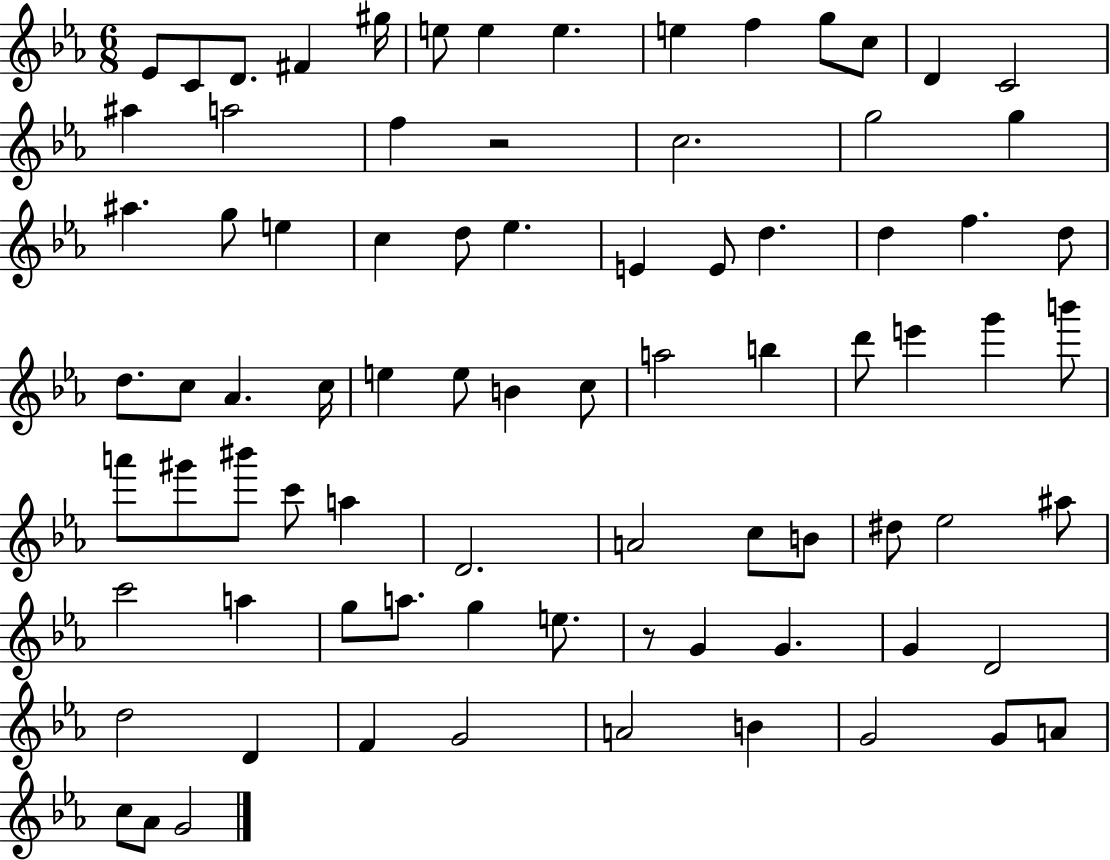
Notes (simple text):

Eb4/e C4/e D4/e. F#4/q G#5/s E5/e E5/q E5/q. E5/q F5/q G5/e C5/e D4/q C4/h A#5/q A5/h F5/q R/h C5/h. G5/h G5/q A#5/q. G5/e E5/q C5/q D5/e Eb5/q. E4/q E4/e D5/q. D5/q F5/q. D5/e D5/e. C5/e Ab4/q. C5/s E5/q E5/e B4/q C5/e A5/h B5/q D6/e E6/q G6/q B6/e A6/e G#6/e B#6/e C6/e A5/q D4/h. A4/h C5/e B4/e D#5/e Eb5/h A#5/e C6/h A5/q G5/e A5/e. G5/q E5/e. R/e G4/q G4/q. G4/q D4/h D5/h D4/q F4/q G4/h A4/h B4/q G4/h G4/e A4/e C5/e Ab4/e G4/h